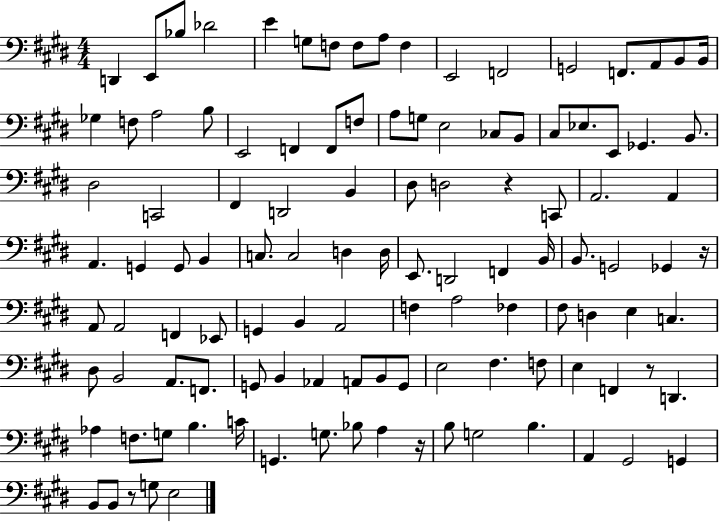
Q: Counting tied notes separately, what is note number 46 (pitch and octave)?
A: A2